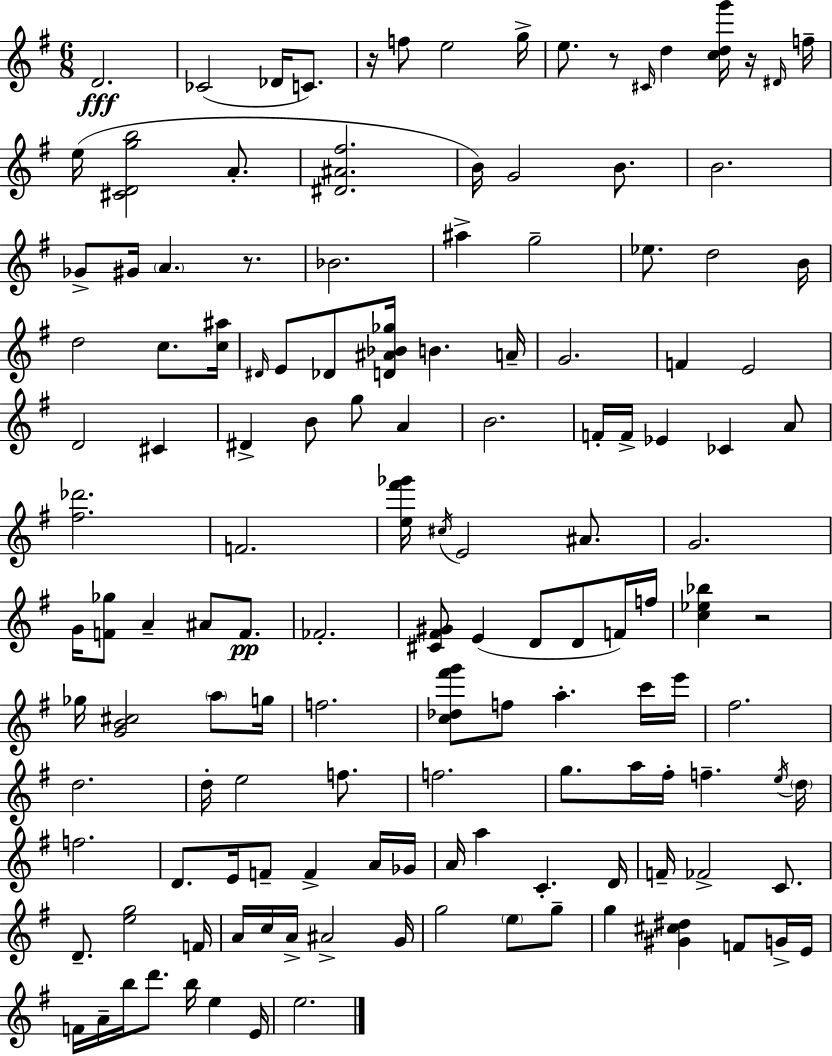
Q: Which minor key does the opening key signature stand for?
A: E minor